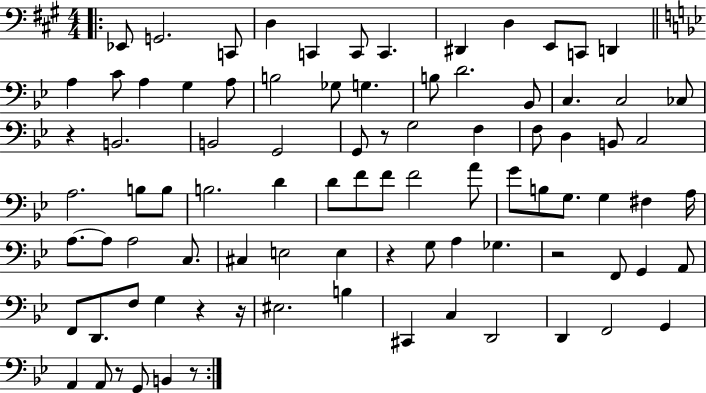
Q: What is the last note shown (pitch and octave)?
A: B2